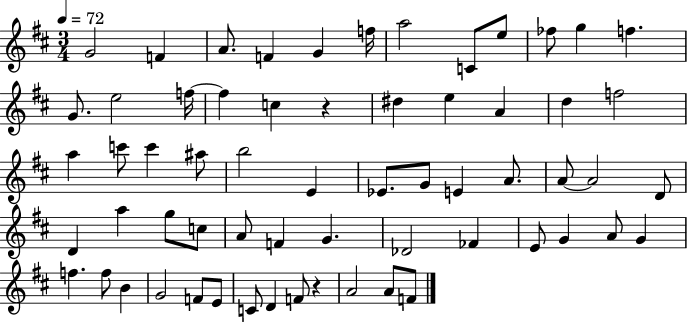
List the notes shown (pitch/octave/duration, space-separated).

G4/h F4/q A4/e. F4/q G4/q F5/s A5/h C4/e E5/e Fb5/e G5/q F5/q. G4/e. E5/h F5/s F5/q C5/q R/q D#5/q E5/q A4/q D5/q F5/h A5/q C6/e C6/q A#5/e B5/h E4/q Eb4/e. G4/e E4/q A4/e. A4/e A4/h D4/e D4/q A5/q G5/e C5/e A4/e F4/q G4/q. Db4/h Fb4/q E4/e G4/q A4/e G4/q F5/q. F5/e B4/q G4/h F4/e E4/e C4/e D4/q F4/e R/q A4/h A4/e F4/e